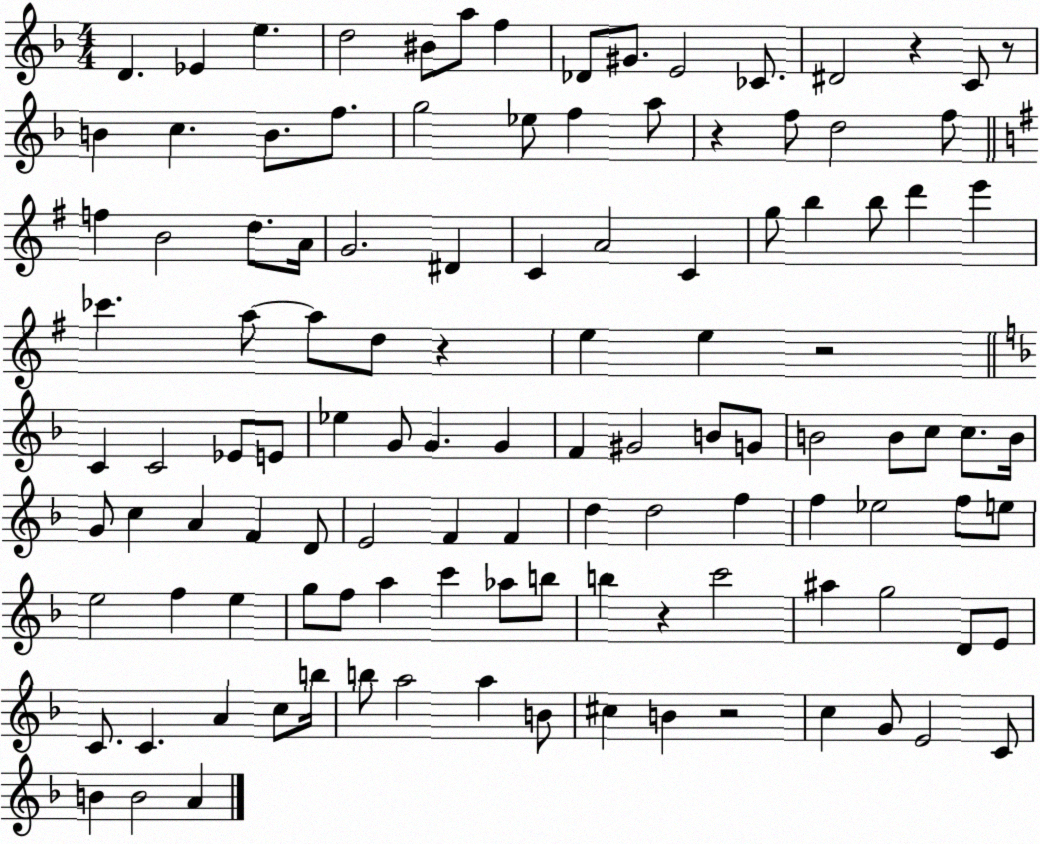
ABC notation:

X:1
T:
M:4/4
L:1/8
K:F
D3 _E2 =e3 | d4 ^B a f2 | _D ^G3/2 E4 _C3/2 | ^D4 z2 C z |
=B2 c3 =B3/2 f3/2 | g4 _e f2 a | z2 f d4 f ||
K:G
=f2 B4 d3/2 A/2 | G6 ^D2 | C2 A4 C2 | g b2 b d'2 e'2 |
_c'3 a- a d z2 | e2 e2 z4 ||
K:F
C2 C4 _E =E | _e2 G G3 G2 | F2 ^G4 =B =G | =B4 =B c c3/2 =B/2 |
G c2 A2 F2 D | E4 F2 F2 | d2 d4 f2 | f2 _e4 f =e |
e4 f2 e2 | g f a2 c'2 _a =b | =b2 z2 c'4 | ^a2 g4 D E |
C3/2 C3 A2 c =b/2 | =b a4 a2 =B | ^c2 =B2 z4 | c2 G E4 C |
=B2 =B4 A2 |]